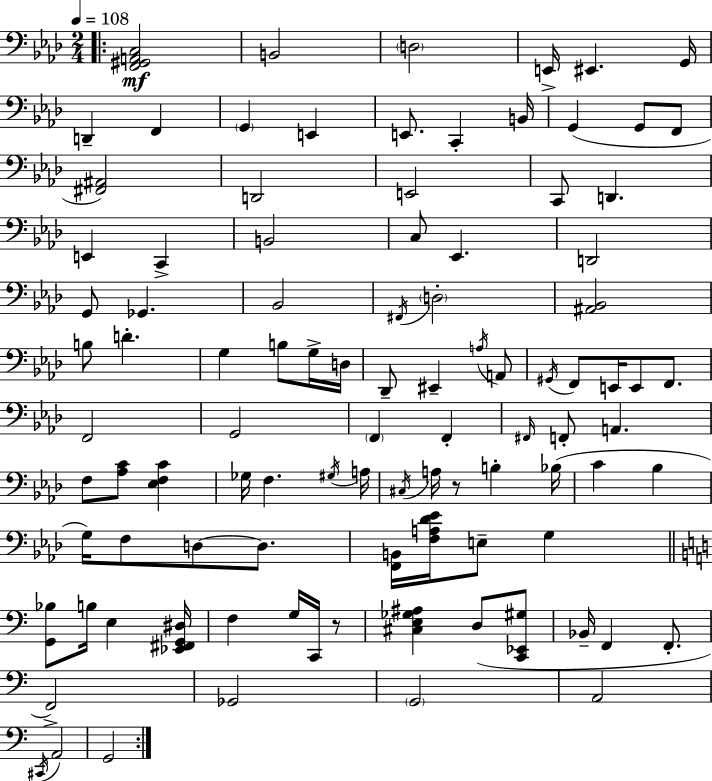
X:1
T:
M:2/4
L:1/8
Q:1/4=108
K:Ab clef=bass
|: !mf![F,,^G,,=A,,C,]4 | =B,,4 | =D,4 | !accent!=E,,/2 ^E,,3 G,,/2 |
!tenuto!=D,,2 F,,2 | G,,2 =E,,2 | =E,,3/2 .C,,2 =B,,/2 | (G,,2 G,, F,, |
[^F,,^A,,]4) | =D,,4 | =E,,4 | C,, =D,,3 |
=E,,2 !accent!C,,2 | =B,,4 | C, E,,3 | =D,,4 |
G,, _G,,3 | B,,4 | {/^F,,/2} .=D,4 | [^A,,B,,]4 |
=B, .=D3 | G,2 =B, !accent!G,/2 =D,/2 | !tenuto!D,, !tenuto!^E,,2 {/=A,/2} =A,, | {/^G,,/2} F,, =E,,/2 =E,, F,,3/2 |
F,,4 | G,,4 | F,,2 .F,,2 | {^F,,/2} .=F,, =A,,3 |
F, [A,C] [E,F,C]2 | _G,/2 F,3 {/^G,/2} =A,/2 | {/^C,/2} =A,/2 z .=B,2 (_B,/2 | C2 B,2 |
G,/2) F, =D,- =D,3/2 | [F,,=B,,]/2 [F,=A,DE]/2 !tenuto!=E, G,2 ||
K:Am clef=bass
[G,,_B,] =B,/2 E,2 [_E,,^F,,G,,^D,]/2 | F,2 G,/2 C,,/2 z | [^C,E,_G,^A,]2 (D, [=C,,_E,,^G,] | !tenuto!_B,,/2 F,,2 .F,,3/2 |
!accent!F,,4) | _G,,4 | G,,4 | A,,4 |
{/^C,,/2} A,,4 | G,,4 :|